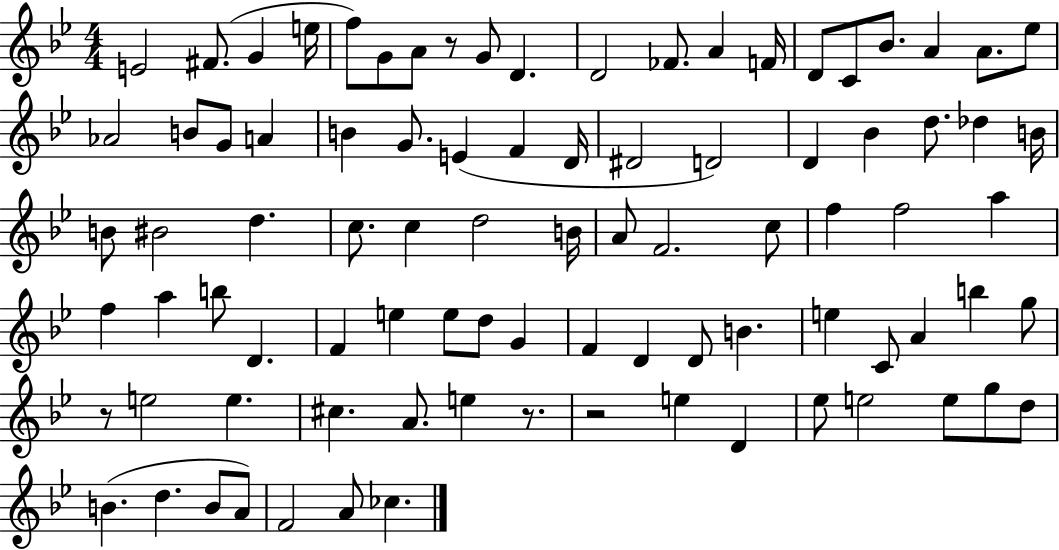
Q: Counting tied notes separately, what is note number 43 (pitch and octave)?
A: A4